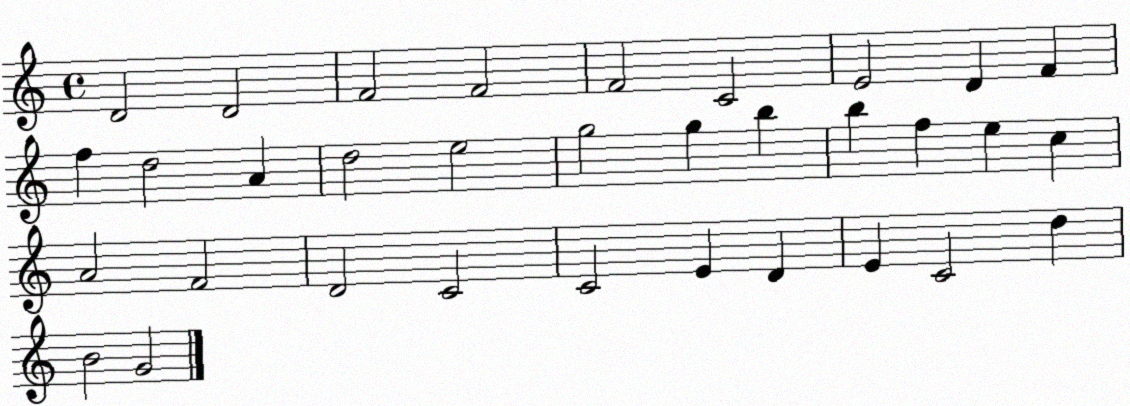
X:1
T:
M:C
L:1/8
K:C
D4 D4 | F4 F4 | F4 C4 | E4 D2 F2 |
f2 d4 A2 | d4 e4 | g4 g2 b2 | b2 f2 e2 c2 |
A4 F4 | D4 C4 | C4 E2 D2 | E2 C4 d2 |
B4 G4 |]